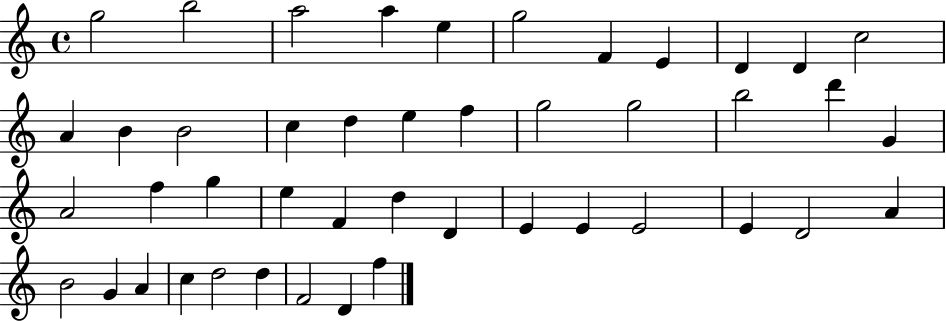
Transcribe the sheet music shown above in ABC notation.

X:1
T:
M:C
L:1/8
K:C
g4 b4 | a4 a2 e2 | g4 F2 E2 | D2 D2 c4 |
A2 B2 B4 | c2 d2 e2 f2 | g4 g4 | b4 d'2 G2 |
A4 f2 g2 | e2 F2 d2 D2 | E2 E2 E4 | E2 D4 A2 |
B4 G2 A2 | c2 d4 d2 | F4 D2 f2 |]